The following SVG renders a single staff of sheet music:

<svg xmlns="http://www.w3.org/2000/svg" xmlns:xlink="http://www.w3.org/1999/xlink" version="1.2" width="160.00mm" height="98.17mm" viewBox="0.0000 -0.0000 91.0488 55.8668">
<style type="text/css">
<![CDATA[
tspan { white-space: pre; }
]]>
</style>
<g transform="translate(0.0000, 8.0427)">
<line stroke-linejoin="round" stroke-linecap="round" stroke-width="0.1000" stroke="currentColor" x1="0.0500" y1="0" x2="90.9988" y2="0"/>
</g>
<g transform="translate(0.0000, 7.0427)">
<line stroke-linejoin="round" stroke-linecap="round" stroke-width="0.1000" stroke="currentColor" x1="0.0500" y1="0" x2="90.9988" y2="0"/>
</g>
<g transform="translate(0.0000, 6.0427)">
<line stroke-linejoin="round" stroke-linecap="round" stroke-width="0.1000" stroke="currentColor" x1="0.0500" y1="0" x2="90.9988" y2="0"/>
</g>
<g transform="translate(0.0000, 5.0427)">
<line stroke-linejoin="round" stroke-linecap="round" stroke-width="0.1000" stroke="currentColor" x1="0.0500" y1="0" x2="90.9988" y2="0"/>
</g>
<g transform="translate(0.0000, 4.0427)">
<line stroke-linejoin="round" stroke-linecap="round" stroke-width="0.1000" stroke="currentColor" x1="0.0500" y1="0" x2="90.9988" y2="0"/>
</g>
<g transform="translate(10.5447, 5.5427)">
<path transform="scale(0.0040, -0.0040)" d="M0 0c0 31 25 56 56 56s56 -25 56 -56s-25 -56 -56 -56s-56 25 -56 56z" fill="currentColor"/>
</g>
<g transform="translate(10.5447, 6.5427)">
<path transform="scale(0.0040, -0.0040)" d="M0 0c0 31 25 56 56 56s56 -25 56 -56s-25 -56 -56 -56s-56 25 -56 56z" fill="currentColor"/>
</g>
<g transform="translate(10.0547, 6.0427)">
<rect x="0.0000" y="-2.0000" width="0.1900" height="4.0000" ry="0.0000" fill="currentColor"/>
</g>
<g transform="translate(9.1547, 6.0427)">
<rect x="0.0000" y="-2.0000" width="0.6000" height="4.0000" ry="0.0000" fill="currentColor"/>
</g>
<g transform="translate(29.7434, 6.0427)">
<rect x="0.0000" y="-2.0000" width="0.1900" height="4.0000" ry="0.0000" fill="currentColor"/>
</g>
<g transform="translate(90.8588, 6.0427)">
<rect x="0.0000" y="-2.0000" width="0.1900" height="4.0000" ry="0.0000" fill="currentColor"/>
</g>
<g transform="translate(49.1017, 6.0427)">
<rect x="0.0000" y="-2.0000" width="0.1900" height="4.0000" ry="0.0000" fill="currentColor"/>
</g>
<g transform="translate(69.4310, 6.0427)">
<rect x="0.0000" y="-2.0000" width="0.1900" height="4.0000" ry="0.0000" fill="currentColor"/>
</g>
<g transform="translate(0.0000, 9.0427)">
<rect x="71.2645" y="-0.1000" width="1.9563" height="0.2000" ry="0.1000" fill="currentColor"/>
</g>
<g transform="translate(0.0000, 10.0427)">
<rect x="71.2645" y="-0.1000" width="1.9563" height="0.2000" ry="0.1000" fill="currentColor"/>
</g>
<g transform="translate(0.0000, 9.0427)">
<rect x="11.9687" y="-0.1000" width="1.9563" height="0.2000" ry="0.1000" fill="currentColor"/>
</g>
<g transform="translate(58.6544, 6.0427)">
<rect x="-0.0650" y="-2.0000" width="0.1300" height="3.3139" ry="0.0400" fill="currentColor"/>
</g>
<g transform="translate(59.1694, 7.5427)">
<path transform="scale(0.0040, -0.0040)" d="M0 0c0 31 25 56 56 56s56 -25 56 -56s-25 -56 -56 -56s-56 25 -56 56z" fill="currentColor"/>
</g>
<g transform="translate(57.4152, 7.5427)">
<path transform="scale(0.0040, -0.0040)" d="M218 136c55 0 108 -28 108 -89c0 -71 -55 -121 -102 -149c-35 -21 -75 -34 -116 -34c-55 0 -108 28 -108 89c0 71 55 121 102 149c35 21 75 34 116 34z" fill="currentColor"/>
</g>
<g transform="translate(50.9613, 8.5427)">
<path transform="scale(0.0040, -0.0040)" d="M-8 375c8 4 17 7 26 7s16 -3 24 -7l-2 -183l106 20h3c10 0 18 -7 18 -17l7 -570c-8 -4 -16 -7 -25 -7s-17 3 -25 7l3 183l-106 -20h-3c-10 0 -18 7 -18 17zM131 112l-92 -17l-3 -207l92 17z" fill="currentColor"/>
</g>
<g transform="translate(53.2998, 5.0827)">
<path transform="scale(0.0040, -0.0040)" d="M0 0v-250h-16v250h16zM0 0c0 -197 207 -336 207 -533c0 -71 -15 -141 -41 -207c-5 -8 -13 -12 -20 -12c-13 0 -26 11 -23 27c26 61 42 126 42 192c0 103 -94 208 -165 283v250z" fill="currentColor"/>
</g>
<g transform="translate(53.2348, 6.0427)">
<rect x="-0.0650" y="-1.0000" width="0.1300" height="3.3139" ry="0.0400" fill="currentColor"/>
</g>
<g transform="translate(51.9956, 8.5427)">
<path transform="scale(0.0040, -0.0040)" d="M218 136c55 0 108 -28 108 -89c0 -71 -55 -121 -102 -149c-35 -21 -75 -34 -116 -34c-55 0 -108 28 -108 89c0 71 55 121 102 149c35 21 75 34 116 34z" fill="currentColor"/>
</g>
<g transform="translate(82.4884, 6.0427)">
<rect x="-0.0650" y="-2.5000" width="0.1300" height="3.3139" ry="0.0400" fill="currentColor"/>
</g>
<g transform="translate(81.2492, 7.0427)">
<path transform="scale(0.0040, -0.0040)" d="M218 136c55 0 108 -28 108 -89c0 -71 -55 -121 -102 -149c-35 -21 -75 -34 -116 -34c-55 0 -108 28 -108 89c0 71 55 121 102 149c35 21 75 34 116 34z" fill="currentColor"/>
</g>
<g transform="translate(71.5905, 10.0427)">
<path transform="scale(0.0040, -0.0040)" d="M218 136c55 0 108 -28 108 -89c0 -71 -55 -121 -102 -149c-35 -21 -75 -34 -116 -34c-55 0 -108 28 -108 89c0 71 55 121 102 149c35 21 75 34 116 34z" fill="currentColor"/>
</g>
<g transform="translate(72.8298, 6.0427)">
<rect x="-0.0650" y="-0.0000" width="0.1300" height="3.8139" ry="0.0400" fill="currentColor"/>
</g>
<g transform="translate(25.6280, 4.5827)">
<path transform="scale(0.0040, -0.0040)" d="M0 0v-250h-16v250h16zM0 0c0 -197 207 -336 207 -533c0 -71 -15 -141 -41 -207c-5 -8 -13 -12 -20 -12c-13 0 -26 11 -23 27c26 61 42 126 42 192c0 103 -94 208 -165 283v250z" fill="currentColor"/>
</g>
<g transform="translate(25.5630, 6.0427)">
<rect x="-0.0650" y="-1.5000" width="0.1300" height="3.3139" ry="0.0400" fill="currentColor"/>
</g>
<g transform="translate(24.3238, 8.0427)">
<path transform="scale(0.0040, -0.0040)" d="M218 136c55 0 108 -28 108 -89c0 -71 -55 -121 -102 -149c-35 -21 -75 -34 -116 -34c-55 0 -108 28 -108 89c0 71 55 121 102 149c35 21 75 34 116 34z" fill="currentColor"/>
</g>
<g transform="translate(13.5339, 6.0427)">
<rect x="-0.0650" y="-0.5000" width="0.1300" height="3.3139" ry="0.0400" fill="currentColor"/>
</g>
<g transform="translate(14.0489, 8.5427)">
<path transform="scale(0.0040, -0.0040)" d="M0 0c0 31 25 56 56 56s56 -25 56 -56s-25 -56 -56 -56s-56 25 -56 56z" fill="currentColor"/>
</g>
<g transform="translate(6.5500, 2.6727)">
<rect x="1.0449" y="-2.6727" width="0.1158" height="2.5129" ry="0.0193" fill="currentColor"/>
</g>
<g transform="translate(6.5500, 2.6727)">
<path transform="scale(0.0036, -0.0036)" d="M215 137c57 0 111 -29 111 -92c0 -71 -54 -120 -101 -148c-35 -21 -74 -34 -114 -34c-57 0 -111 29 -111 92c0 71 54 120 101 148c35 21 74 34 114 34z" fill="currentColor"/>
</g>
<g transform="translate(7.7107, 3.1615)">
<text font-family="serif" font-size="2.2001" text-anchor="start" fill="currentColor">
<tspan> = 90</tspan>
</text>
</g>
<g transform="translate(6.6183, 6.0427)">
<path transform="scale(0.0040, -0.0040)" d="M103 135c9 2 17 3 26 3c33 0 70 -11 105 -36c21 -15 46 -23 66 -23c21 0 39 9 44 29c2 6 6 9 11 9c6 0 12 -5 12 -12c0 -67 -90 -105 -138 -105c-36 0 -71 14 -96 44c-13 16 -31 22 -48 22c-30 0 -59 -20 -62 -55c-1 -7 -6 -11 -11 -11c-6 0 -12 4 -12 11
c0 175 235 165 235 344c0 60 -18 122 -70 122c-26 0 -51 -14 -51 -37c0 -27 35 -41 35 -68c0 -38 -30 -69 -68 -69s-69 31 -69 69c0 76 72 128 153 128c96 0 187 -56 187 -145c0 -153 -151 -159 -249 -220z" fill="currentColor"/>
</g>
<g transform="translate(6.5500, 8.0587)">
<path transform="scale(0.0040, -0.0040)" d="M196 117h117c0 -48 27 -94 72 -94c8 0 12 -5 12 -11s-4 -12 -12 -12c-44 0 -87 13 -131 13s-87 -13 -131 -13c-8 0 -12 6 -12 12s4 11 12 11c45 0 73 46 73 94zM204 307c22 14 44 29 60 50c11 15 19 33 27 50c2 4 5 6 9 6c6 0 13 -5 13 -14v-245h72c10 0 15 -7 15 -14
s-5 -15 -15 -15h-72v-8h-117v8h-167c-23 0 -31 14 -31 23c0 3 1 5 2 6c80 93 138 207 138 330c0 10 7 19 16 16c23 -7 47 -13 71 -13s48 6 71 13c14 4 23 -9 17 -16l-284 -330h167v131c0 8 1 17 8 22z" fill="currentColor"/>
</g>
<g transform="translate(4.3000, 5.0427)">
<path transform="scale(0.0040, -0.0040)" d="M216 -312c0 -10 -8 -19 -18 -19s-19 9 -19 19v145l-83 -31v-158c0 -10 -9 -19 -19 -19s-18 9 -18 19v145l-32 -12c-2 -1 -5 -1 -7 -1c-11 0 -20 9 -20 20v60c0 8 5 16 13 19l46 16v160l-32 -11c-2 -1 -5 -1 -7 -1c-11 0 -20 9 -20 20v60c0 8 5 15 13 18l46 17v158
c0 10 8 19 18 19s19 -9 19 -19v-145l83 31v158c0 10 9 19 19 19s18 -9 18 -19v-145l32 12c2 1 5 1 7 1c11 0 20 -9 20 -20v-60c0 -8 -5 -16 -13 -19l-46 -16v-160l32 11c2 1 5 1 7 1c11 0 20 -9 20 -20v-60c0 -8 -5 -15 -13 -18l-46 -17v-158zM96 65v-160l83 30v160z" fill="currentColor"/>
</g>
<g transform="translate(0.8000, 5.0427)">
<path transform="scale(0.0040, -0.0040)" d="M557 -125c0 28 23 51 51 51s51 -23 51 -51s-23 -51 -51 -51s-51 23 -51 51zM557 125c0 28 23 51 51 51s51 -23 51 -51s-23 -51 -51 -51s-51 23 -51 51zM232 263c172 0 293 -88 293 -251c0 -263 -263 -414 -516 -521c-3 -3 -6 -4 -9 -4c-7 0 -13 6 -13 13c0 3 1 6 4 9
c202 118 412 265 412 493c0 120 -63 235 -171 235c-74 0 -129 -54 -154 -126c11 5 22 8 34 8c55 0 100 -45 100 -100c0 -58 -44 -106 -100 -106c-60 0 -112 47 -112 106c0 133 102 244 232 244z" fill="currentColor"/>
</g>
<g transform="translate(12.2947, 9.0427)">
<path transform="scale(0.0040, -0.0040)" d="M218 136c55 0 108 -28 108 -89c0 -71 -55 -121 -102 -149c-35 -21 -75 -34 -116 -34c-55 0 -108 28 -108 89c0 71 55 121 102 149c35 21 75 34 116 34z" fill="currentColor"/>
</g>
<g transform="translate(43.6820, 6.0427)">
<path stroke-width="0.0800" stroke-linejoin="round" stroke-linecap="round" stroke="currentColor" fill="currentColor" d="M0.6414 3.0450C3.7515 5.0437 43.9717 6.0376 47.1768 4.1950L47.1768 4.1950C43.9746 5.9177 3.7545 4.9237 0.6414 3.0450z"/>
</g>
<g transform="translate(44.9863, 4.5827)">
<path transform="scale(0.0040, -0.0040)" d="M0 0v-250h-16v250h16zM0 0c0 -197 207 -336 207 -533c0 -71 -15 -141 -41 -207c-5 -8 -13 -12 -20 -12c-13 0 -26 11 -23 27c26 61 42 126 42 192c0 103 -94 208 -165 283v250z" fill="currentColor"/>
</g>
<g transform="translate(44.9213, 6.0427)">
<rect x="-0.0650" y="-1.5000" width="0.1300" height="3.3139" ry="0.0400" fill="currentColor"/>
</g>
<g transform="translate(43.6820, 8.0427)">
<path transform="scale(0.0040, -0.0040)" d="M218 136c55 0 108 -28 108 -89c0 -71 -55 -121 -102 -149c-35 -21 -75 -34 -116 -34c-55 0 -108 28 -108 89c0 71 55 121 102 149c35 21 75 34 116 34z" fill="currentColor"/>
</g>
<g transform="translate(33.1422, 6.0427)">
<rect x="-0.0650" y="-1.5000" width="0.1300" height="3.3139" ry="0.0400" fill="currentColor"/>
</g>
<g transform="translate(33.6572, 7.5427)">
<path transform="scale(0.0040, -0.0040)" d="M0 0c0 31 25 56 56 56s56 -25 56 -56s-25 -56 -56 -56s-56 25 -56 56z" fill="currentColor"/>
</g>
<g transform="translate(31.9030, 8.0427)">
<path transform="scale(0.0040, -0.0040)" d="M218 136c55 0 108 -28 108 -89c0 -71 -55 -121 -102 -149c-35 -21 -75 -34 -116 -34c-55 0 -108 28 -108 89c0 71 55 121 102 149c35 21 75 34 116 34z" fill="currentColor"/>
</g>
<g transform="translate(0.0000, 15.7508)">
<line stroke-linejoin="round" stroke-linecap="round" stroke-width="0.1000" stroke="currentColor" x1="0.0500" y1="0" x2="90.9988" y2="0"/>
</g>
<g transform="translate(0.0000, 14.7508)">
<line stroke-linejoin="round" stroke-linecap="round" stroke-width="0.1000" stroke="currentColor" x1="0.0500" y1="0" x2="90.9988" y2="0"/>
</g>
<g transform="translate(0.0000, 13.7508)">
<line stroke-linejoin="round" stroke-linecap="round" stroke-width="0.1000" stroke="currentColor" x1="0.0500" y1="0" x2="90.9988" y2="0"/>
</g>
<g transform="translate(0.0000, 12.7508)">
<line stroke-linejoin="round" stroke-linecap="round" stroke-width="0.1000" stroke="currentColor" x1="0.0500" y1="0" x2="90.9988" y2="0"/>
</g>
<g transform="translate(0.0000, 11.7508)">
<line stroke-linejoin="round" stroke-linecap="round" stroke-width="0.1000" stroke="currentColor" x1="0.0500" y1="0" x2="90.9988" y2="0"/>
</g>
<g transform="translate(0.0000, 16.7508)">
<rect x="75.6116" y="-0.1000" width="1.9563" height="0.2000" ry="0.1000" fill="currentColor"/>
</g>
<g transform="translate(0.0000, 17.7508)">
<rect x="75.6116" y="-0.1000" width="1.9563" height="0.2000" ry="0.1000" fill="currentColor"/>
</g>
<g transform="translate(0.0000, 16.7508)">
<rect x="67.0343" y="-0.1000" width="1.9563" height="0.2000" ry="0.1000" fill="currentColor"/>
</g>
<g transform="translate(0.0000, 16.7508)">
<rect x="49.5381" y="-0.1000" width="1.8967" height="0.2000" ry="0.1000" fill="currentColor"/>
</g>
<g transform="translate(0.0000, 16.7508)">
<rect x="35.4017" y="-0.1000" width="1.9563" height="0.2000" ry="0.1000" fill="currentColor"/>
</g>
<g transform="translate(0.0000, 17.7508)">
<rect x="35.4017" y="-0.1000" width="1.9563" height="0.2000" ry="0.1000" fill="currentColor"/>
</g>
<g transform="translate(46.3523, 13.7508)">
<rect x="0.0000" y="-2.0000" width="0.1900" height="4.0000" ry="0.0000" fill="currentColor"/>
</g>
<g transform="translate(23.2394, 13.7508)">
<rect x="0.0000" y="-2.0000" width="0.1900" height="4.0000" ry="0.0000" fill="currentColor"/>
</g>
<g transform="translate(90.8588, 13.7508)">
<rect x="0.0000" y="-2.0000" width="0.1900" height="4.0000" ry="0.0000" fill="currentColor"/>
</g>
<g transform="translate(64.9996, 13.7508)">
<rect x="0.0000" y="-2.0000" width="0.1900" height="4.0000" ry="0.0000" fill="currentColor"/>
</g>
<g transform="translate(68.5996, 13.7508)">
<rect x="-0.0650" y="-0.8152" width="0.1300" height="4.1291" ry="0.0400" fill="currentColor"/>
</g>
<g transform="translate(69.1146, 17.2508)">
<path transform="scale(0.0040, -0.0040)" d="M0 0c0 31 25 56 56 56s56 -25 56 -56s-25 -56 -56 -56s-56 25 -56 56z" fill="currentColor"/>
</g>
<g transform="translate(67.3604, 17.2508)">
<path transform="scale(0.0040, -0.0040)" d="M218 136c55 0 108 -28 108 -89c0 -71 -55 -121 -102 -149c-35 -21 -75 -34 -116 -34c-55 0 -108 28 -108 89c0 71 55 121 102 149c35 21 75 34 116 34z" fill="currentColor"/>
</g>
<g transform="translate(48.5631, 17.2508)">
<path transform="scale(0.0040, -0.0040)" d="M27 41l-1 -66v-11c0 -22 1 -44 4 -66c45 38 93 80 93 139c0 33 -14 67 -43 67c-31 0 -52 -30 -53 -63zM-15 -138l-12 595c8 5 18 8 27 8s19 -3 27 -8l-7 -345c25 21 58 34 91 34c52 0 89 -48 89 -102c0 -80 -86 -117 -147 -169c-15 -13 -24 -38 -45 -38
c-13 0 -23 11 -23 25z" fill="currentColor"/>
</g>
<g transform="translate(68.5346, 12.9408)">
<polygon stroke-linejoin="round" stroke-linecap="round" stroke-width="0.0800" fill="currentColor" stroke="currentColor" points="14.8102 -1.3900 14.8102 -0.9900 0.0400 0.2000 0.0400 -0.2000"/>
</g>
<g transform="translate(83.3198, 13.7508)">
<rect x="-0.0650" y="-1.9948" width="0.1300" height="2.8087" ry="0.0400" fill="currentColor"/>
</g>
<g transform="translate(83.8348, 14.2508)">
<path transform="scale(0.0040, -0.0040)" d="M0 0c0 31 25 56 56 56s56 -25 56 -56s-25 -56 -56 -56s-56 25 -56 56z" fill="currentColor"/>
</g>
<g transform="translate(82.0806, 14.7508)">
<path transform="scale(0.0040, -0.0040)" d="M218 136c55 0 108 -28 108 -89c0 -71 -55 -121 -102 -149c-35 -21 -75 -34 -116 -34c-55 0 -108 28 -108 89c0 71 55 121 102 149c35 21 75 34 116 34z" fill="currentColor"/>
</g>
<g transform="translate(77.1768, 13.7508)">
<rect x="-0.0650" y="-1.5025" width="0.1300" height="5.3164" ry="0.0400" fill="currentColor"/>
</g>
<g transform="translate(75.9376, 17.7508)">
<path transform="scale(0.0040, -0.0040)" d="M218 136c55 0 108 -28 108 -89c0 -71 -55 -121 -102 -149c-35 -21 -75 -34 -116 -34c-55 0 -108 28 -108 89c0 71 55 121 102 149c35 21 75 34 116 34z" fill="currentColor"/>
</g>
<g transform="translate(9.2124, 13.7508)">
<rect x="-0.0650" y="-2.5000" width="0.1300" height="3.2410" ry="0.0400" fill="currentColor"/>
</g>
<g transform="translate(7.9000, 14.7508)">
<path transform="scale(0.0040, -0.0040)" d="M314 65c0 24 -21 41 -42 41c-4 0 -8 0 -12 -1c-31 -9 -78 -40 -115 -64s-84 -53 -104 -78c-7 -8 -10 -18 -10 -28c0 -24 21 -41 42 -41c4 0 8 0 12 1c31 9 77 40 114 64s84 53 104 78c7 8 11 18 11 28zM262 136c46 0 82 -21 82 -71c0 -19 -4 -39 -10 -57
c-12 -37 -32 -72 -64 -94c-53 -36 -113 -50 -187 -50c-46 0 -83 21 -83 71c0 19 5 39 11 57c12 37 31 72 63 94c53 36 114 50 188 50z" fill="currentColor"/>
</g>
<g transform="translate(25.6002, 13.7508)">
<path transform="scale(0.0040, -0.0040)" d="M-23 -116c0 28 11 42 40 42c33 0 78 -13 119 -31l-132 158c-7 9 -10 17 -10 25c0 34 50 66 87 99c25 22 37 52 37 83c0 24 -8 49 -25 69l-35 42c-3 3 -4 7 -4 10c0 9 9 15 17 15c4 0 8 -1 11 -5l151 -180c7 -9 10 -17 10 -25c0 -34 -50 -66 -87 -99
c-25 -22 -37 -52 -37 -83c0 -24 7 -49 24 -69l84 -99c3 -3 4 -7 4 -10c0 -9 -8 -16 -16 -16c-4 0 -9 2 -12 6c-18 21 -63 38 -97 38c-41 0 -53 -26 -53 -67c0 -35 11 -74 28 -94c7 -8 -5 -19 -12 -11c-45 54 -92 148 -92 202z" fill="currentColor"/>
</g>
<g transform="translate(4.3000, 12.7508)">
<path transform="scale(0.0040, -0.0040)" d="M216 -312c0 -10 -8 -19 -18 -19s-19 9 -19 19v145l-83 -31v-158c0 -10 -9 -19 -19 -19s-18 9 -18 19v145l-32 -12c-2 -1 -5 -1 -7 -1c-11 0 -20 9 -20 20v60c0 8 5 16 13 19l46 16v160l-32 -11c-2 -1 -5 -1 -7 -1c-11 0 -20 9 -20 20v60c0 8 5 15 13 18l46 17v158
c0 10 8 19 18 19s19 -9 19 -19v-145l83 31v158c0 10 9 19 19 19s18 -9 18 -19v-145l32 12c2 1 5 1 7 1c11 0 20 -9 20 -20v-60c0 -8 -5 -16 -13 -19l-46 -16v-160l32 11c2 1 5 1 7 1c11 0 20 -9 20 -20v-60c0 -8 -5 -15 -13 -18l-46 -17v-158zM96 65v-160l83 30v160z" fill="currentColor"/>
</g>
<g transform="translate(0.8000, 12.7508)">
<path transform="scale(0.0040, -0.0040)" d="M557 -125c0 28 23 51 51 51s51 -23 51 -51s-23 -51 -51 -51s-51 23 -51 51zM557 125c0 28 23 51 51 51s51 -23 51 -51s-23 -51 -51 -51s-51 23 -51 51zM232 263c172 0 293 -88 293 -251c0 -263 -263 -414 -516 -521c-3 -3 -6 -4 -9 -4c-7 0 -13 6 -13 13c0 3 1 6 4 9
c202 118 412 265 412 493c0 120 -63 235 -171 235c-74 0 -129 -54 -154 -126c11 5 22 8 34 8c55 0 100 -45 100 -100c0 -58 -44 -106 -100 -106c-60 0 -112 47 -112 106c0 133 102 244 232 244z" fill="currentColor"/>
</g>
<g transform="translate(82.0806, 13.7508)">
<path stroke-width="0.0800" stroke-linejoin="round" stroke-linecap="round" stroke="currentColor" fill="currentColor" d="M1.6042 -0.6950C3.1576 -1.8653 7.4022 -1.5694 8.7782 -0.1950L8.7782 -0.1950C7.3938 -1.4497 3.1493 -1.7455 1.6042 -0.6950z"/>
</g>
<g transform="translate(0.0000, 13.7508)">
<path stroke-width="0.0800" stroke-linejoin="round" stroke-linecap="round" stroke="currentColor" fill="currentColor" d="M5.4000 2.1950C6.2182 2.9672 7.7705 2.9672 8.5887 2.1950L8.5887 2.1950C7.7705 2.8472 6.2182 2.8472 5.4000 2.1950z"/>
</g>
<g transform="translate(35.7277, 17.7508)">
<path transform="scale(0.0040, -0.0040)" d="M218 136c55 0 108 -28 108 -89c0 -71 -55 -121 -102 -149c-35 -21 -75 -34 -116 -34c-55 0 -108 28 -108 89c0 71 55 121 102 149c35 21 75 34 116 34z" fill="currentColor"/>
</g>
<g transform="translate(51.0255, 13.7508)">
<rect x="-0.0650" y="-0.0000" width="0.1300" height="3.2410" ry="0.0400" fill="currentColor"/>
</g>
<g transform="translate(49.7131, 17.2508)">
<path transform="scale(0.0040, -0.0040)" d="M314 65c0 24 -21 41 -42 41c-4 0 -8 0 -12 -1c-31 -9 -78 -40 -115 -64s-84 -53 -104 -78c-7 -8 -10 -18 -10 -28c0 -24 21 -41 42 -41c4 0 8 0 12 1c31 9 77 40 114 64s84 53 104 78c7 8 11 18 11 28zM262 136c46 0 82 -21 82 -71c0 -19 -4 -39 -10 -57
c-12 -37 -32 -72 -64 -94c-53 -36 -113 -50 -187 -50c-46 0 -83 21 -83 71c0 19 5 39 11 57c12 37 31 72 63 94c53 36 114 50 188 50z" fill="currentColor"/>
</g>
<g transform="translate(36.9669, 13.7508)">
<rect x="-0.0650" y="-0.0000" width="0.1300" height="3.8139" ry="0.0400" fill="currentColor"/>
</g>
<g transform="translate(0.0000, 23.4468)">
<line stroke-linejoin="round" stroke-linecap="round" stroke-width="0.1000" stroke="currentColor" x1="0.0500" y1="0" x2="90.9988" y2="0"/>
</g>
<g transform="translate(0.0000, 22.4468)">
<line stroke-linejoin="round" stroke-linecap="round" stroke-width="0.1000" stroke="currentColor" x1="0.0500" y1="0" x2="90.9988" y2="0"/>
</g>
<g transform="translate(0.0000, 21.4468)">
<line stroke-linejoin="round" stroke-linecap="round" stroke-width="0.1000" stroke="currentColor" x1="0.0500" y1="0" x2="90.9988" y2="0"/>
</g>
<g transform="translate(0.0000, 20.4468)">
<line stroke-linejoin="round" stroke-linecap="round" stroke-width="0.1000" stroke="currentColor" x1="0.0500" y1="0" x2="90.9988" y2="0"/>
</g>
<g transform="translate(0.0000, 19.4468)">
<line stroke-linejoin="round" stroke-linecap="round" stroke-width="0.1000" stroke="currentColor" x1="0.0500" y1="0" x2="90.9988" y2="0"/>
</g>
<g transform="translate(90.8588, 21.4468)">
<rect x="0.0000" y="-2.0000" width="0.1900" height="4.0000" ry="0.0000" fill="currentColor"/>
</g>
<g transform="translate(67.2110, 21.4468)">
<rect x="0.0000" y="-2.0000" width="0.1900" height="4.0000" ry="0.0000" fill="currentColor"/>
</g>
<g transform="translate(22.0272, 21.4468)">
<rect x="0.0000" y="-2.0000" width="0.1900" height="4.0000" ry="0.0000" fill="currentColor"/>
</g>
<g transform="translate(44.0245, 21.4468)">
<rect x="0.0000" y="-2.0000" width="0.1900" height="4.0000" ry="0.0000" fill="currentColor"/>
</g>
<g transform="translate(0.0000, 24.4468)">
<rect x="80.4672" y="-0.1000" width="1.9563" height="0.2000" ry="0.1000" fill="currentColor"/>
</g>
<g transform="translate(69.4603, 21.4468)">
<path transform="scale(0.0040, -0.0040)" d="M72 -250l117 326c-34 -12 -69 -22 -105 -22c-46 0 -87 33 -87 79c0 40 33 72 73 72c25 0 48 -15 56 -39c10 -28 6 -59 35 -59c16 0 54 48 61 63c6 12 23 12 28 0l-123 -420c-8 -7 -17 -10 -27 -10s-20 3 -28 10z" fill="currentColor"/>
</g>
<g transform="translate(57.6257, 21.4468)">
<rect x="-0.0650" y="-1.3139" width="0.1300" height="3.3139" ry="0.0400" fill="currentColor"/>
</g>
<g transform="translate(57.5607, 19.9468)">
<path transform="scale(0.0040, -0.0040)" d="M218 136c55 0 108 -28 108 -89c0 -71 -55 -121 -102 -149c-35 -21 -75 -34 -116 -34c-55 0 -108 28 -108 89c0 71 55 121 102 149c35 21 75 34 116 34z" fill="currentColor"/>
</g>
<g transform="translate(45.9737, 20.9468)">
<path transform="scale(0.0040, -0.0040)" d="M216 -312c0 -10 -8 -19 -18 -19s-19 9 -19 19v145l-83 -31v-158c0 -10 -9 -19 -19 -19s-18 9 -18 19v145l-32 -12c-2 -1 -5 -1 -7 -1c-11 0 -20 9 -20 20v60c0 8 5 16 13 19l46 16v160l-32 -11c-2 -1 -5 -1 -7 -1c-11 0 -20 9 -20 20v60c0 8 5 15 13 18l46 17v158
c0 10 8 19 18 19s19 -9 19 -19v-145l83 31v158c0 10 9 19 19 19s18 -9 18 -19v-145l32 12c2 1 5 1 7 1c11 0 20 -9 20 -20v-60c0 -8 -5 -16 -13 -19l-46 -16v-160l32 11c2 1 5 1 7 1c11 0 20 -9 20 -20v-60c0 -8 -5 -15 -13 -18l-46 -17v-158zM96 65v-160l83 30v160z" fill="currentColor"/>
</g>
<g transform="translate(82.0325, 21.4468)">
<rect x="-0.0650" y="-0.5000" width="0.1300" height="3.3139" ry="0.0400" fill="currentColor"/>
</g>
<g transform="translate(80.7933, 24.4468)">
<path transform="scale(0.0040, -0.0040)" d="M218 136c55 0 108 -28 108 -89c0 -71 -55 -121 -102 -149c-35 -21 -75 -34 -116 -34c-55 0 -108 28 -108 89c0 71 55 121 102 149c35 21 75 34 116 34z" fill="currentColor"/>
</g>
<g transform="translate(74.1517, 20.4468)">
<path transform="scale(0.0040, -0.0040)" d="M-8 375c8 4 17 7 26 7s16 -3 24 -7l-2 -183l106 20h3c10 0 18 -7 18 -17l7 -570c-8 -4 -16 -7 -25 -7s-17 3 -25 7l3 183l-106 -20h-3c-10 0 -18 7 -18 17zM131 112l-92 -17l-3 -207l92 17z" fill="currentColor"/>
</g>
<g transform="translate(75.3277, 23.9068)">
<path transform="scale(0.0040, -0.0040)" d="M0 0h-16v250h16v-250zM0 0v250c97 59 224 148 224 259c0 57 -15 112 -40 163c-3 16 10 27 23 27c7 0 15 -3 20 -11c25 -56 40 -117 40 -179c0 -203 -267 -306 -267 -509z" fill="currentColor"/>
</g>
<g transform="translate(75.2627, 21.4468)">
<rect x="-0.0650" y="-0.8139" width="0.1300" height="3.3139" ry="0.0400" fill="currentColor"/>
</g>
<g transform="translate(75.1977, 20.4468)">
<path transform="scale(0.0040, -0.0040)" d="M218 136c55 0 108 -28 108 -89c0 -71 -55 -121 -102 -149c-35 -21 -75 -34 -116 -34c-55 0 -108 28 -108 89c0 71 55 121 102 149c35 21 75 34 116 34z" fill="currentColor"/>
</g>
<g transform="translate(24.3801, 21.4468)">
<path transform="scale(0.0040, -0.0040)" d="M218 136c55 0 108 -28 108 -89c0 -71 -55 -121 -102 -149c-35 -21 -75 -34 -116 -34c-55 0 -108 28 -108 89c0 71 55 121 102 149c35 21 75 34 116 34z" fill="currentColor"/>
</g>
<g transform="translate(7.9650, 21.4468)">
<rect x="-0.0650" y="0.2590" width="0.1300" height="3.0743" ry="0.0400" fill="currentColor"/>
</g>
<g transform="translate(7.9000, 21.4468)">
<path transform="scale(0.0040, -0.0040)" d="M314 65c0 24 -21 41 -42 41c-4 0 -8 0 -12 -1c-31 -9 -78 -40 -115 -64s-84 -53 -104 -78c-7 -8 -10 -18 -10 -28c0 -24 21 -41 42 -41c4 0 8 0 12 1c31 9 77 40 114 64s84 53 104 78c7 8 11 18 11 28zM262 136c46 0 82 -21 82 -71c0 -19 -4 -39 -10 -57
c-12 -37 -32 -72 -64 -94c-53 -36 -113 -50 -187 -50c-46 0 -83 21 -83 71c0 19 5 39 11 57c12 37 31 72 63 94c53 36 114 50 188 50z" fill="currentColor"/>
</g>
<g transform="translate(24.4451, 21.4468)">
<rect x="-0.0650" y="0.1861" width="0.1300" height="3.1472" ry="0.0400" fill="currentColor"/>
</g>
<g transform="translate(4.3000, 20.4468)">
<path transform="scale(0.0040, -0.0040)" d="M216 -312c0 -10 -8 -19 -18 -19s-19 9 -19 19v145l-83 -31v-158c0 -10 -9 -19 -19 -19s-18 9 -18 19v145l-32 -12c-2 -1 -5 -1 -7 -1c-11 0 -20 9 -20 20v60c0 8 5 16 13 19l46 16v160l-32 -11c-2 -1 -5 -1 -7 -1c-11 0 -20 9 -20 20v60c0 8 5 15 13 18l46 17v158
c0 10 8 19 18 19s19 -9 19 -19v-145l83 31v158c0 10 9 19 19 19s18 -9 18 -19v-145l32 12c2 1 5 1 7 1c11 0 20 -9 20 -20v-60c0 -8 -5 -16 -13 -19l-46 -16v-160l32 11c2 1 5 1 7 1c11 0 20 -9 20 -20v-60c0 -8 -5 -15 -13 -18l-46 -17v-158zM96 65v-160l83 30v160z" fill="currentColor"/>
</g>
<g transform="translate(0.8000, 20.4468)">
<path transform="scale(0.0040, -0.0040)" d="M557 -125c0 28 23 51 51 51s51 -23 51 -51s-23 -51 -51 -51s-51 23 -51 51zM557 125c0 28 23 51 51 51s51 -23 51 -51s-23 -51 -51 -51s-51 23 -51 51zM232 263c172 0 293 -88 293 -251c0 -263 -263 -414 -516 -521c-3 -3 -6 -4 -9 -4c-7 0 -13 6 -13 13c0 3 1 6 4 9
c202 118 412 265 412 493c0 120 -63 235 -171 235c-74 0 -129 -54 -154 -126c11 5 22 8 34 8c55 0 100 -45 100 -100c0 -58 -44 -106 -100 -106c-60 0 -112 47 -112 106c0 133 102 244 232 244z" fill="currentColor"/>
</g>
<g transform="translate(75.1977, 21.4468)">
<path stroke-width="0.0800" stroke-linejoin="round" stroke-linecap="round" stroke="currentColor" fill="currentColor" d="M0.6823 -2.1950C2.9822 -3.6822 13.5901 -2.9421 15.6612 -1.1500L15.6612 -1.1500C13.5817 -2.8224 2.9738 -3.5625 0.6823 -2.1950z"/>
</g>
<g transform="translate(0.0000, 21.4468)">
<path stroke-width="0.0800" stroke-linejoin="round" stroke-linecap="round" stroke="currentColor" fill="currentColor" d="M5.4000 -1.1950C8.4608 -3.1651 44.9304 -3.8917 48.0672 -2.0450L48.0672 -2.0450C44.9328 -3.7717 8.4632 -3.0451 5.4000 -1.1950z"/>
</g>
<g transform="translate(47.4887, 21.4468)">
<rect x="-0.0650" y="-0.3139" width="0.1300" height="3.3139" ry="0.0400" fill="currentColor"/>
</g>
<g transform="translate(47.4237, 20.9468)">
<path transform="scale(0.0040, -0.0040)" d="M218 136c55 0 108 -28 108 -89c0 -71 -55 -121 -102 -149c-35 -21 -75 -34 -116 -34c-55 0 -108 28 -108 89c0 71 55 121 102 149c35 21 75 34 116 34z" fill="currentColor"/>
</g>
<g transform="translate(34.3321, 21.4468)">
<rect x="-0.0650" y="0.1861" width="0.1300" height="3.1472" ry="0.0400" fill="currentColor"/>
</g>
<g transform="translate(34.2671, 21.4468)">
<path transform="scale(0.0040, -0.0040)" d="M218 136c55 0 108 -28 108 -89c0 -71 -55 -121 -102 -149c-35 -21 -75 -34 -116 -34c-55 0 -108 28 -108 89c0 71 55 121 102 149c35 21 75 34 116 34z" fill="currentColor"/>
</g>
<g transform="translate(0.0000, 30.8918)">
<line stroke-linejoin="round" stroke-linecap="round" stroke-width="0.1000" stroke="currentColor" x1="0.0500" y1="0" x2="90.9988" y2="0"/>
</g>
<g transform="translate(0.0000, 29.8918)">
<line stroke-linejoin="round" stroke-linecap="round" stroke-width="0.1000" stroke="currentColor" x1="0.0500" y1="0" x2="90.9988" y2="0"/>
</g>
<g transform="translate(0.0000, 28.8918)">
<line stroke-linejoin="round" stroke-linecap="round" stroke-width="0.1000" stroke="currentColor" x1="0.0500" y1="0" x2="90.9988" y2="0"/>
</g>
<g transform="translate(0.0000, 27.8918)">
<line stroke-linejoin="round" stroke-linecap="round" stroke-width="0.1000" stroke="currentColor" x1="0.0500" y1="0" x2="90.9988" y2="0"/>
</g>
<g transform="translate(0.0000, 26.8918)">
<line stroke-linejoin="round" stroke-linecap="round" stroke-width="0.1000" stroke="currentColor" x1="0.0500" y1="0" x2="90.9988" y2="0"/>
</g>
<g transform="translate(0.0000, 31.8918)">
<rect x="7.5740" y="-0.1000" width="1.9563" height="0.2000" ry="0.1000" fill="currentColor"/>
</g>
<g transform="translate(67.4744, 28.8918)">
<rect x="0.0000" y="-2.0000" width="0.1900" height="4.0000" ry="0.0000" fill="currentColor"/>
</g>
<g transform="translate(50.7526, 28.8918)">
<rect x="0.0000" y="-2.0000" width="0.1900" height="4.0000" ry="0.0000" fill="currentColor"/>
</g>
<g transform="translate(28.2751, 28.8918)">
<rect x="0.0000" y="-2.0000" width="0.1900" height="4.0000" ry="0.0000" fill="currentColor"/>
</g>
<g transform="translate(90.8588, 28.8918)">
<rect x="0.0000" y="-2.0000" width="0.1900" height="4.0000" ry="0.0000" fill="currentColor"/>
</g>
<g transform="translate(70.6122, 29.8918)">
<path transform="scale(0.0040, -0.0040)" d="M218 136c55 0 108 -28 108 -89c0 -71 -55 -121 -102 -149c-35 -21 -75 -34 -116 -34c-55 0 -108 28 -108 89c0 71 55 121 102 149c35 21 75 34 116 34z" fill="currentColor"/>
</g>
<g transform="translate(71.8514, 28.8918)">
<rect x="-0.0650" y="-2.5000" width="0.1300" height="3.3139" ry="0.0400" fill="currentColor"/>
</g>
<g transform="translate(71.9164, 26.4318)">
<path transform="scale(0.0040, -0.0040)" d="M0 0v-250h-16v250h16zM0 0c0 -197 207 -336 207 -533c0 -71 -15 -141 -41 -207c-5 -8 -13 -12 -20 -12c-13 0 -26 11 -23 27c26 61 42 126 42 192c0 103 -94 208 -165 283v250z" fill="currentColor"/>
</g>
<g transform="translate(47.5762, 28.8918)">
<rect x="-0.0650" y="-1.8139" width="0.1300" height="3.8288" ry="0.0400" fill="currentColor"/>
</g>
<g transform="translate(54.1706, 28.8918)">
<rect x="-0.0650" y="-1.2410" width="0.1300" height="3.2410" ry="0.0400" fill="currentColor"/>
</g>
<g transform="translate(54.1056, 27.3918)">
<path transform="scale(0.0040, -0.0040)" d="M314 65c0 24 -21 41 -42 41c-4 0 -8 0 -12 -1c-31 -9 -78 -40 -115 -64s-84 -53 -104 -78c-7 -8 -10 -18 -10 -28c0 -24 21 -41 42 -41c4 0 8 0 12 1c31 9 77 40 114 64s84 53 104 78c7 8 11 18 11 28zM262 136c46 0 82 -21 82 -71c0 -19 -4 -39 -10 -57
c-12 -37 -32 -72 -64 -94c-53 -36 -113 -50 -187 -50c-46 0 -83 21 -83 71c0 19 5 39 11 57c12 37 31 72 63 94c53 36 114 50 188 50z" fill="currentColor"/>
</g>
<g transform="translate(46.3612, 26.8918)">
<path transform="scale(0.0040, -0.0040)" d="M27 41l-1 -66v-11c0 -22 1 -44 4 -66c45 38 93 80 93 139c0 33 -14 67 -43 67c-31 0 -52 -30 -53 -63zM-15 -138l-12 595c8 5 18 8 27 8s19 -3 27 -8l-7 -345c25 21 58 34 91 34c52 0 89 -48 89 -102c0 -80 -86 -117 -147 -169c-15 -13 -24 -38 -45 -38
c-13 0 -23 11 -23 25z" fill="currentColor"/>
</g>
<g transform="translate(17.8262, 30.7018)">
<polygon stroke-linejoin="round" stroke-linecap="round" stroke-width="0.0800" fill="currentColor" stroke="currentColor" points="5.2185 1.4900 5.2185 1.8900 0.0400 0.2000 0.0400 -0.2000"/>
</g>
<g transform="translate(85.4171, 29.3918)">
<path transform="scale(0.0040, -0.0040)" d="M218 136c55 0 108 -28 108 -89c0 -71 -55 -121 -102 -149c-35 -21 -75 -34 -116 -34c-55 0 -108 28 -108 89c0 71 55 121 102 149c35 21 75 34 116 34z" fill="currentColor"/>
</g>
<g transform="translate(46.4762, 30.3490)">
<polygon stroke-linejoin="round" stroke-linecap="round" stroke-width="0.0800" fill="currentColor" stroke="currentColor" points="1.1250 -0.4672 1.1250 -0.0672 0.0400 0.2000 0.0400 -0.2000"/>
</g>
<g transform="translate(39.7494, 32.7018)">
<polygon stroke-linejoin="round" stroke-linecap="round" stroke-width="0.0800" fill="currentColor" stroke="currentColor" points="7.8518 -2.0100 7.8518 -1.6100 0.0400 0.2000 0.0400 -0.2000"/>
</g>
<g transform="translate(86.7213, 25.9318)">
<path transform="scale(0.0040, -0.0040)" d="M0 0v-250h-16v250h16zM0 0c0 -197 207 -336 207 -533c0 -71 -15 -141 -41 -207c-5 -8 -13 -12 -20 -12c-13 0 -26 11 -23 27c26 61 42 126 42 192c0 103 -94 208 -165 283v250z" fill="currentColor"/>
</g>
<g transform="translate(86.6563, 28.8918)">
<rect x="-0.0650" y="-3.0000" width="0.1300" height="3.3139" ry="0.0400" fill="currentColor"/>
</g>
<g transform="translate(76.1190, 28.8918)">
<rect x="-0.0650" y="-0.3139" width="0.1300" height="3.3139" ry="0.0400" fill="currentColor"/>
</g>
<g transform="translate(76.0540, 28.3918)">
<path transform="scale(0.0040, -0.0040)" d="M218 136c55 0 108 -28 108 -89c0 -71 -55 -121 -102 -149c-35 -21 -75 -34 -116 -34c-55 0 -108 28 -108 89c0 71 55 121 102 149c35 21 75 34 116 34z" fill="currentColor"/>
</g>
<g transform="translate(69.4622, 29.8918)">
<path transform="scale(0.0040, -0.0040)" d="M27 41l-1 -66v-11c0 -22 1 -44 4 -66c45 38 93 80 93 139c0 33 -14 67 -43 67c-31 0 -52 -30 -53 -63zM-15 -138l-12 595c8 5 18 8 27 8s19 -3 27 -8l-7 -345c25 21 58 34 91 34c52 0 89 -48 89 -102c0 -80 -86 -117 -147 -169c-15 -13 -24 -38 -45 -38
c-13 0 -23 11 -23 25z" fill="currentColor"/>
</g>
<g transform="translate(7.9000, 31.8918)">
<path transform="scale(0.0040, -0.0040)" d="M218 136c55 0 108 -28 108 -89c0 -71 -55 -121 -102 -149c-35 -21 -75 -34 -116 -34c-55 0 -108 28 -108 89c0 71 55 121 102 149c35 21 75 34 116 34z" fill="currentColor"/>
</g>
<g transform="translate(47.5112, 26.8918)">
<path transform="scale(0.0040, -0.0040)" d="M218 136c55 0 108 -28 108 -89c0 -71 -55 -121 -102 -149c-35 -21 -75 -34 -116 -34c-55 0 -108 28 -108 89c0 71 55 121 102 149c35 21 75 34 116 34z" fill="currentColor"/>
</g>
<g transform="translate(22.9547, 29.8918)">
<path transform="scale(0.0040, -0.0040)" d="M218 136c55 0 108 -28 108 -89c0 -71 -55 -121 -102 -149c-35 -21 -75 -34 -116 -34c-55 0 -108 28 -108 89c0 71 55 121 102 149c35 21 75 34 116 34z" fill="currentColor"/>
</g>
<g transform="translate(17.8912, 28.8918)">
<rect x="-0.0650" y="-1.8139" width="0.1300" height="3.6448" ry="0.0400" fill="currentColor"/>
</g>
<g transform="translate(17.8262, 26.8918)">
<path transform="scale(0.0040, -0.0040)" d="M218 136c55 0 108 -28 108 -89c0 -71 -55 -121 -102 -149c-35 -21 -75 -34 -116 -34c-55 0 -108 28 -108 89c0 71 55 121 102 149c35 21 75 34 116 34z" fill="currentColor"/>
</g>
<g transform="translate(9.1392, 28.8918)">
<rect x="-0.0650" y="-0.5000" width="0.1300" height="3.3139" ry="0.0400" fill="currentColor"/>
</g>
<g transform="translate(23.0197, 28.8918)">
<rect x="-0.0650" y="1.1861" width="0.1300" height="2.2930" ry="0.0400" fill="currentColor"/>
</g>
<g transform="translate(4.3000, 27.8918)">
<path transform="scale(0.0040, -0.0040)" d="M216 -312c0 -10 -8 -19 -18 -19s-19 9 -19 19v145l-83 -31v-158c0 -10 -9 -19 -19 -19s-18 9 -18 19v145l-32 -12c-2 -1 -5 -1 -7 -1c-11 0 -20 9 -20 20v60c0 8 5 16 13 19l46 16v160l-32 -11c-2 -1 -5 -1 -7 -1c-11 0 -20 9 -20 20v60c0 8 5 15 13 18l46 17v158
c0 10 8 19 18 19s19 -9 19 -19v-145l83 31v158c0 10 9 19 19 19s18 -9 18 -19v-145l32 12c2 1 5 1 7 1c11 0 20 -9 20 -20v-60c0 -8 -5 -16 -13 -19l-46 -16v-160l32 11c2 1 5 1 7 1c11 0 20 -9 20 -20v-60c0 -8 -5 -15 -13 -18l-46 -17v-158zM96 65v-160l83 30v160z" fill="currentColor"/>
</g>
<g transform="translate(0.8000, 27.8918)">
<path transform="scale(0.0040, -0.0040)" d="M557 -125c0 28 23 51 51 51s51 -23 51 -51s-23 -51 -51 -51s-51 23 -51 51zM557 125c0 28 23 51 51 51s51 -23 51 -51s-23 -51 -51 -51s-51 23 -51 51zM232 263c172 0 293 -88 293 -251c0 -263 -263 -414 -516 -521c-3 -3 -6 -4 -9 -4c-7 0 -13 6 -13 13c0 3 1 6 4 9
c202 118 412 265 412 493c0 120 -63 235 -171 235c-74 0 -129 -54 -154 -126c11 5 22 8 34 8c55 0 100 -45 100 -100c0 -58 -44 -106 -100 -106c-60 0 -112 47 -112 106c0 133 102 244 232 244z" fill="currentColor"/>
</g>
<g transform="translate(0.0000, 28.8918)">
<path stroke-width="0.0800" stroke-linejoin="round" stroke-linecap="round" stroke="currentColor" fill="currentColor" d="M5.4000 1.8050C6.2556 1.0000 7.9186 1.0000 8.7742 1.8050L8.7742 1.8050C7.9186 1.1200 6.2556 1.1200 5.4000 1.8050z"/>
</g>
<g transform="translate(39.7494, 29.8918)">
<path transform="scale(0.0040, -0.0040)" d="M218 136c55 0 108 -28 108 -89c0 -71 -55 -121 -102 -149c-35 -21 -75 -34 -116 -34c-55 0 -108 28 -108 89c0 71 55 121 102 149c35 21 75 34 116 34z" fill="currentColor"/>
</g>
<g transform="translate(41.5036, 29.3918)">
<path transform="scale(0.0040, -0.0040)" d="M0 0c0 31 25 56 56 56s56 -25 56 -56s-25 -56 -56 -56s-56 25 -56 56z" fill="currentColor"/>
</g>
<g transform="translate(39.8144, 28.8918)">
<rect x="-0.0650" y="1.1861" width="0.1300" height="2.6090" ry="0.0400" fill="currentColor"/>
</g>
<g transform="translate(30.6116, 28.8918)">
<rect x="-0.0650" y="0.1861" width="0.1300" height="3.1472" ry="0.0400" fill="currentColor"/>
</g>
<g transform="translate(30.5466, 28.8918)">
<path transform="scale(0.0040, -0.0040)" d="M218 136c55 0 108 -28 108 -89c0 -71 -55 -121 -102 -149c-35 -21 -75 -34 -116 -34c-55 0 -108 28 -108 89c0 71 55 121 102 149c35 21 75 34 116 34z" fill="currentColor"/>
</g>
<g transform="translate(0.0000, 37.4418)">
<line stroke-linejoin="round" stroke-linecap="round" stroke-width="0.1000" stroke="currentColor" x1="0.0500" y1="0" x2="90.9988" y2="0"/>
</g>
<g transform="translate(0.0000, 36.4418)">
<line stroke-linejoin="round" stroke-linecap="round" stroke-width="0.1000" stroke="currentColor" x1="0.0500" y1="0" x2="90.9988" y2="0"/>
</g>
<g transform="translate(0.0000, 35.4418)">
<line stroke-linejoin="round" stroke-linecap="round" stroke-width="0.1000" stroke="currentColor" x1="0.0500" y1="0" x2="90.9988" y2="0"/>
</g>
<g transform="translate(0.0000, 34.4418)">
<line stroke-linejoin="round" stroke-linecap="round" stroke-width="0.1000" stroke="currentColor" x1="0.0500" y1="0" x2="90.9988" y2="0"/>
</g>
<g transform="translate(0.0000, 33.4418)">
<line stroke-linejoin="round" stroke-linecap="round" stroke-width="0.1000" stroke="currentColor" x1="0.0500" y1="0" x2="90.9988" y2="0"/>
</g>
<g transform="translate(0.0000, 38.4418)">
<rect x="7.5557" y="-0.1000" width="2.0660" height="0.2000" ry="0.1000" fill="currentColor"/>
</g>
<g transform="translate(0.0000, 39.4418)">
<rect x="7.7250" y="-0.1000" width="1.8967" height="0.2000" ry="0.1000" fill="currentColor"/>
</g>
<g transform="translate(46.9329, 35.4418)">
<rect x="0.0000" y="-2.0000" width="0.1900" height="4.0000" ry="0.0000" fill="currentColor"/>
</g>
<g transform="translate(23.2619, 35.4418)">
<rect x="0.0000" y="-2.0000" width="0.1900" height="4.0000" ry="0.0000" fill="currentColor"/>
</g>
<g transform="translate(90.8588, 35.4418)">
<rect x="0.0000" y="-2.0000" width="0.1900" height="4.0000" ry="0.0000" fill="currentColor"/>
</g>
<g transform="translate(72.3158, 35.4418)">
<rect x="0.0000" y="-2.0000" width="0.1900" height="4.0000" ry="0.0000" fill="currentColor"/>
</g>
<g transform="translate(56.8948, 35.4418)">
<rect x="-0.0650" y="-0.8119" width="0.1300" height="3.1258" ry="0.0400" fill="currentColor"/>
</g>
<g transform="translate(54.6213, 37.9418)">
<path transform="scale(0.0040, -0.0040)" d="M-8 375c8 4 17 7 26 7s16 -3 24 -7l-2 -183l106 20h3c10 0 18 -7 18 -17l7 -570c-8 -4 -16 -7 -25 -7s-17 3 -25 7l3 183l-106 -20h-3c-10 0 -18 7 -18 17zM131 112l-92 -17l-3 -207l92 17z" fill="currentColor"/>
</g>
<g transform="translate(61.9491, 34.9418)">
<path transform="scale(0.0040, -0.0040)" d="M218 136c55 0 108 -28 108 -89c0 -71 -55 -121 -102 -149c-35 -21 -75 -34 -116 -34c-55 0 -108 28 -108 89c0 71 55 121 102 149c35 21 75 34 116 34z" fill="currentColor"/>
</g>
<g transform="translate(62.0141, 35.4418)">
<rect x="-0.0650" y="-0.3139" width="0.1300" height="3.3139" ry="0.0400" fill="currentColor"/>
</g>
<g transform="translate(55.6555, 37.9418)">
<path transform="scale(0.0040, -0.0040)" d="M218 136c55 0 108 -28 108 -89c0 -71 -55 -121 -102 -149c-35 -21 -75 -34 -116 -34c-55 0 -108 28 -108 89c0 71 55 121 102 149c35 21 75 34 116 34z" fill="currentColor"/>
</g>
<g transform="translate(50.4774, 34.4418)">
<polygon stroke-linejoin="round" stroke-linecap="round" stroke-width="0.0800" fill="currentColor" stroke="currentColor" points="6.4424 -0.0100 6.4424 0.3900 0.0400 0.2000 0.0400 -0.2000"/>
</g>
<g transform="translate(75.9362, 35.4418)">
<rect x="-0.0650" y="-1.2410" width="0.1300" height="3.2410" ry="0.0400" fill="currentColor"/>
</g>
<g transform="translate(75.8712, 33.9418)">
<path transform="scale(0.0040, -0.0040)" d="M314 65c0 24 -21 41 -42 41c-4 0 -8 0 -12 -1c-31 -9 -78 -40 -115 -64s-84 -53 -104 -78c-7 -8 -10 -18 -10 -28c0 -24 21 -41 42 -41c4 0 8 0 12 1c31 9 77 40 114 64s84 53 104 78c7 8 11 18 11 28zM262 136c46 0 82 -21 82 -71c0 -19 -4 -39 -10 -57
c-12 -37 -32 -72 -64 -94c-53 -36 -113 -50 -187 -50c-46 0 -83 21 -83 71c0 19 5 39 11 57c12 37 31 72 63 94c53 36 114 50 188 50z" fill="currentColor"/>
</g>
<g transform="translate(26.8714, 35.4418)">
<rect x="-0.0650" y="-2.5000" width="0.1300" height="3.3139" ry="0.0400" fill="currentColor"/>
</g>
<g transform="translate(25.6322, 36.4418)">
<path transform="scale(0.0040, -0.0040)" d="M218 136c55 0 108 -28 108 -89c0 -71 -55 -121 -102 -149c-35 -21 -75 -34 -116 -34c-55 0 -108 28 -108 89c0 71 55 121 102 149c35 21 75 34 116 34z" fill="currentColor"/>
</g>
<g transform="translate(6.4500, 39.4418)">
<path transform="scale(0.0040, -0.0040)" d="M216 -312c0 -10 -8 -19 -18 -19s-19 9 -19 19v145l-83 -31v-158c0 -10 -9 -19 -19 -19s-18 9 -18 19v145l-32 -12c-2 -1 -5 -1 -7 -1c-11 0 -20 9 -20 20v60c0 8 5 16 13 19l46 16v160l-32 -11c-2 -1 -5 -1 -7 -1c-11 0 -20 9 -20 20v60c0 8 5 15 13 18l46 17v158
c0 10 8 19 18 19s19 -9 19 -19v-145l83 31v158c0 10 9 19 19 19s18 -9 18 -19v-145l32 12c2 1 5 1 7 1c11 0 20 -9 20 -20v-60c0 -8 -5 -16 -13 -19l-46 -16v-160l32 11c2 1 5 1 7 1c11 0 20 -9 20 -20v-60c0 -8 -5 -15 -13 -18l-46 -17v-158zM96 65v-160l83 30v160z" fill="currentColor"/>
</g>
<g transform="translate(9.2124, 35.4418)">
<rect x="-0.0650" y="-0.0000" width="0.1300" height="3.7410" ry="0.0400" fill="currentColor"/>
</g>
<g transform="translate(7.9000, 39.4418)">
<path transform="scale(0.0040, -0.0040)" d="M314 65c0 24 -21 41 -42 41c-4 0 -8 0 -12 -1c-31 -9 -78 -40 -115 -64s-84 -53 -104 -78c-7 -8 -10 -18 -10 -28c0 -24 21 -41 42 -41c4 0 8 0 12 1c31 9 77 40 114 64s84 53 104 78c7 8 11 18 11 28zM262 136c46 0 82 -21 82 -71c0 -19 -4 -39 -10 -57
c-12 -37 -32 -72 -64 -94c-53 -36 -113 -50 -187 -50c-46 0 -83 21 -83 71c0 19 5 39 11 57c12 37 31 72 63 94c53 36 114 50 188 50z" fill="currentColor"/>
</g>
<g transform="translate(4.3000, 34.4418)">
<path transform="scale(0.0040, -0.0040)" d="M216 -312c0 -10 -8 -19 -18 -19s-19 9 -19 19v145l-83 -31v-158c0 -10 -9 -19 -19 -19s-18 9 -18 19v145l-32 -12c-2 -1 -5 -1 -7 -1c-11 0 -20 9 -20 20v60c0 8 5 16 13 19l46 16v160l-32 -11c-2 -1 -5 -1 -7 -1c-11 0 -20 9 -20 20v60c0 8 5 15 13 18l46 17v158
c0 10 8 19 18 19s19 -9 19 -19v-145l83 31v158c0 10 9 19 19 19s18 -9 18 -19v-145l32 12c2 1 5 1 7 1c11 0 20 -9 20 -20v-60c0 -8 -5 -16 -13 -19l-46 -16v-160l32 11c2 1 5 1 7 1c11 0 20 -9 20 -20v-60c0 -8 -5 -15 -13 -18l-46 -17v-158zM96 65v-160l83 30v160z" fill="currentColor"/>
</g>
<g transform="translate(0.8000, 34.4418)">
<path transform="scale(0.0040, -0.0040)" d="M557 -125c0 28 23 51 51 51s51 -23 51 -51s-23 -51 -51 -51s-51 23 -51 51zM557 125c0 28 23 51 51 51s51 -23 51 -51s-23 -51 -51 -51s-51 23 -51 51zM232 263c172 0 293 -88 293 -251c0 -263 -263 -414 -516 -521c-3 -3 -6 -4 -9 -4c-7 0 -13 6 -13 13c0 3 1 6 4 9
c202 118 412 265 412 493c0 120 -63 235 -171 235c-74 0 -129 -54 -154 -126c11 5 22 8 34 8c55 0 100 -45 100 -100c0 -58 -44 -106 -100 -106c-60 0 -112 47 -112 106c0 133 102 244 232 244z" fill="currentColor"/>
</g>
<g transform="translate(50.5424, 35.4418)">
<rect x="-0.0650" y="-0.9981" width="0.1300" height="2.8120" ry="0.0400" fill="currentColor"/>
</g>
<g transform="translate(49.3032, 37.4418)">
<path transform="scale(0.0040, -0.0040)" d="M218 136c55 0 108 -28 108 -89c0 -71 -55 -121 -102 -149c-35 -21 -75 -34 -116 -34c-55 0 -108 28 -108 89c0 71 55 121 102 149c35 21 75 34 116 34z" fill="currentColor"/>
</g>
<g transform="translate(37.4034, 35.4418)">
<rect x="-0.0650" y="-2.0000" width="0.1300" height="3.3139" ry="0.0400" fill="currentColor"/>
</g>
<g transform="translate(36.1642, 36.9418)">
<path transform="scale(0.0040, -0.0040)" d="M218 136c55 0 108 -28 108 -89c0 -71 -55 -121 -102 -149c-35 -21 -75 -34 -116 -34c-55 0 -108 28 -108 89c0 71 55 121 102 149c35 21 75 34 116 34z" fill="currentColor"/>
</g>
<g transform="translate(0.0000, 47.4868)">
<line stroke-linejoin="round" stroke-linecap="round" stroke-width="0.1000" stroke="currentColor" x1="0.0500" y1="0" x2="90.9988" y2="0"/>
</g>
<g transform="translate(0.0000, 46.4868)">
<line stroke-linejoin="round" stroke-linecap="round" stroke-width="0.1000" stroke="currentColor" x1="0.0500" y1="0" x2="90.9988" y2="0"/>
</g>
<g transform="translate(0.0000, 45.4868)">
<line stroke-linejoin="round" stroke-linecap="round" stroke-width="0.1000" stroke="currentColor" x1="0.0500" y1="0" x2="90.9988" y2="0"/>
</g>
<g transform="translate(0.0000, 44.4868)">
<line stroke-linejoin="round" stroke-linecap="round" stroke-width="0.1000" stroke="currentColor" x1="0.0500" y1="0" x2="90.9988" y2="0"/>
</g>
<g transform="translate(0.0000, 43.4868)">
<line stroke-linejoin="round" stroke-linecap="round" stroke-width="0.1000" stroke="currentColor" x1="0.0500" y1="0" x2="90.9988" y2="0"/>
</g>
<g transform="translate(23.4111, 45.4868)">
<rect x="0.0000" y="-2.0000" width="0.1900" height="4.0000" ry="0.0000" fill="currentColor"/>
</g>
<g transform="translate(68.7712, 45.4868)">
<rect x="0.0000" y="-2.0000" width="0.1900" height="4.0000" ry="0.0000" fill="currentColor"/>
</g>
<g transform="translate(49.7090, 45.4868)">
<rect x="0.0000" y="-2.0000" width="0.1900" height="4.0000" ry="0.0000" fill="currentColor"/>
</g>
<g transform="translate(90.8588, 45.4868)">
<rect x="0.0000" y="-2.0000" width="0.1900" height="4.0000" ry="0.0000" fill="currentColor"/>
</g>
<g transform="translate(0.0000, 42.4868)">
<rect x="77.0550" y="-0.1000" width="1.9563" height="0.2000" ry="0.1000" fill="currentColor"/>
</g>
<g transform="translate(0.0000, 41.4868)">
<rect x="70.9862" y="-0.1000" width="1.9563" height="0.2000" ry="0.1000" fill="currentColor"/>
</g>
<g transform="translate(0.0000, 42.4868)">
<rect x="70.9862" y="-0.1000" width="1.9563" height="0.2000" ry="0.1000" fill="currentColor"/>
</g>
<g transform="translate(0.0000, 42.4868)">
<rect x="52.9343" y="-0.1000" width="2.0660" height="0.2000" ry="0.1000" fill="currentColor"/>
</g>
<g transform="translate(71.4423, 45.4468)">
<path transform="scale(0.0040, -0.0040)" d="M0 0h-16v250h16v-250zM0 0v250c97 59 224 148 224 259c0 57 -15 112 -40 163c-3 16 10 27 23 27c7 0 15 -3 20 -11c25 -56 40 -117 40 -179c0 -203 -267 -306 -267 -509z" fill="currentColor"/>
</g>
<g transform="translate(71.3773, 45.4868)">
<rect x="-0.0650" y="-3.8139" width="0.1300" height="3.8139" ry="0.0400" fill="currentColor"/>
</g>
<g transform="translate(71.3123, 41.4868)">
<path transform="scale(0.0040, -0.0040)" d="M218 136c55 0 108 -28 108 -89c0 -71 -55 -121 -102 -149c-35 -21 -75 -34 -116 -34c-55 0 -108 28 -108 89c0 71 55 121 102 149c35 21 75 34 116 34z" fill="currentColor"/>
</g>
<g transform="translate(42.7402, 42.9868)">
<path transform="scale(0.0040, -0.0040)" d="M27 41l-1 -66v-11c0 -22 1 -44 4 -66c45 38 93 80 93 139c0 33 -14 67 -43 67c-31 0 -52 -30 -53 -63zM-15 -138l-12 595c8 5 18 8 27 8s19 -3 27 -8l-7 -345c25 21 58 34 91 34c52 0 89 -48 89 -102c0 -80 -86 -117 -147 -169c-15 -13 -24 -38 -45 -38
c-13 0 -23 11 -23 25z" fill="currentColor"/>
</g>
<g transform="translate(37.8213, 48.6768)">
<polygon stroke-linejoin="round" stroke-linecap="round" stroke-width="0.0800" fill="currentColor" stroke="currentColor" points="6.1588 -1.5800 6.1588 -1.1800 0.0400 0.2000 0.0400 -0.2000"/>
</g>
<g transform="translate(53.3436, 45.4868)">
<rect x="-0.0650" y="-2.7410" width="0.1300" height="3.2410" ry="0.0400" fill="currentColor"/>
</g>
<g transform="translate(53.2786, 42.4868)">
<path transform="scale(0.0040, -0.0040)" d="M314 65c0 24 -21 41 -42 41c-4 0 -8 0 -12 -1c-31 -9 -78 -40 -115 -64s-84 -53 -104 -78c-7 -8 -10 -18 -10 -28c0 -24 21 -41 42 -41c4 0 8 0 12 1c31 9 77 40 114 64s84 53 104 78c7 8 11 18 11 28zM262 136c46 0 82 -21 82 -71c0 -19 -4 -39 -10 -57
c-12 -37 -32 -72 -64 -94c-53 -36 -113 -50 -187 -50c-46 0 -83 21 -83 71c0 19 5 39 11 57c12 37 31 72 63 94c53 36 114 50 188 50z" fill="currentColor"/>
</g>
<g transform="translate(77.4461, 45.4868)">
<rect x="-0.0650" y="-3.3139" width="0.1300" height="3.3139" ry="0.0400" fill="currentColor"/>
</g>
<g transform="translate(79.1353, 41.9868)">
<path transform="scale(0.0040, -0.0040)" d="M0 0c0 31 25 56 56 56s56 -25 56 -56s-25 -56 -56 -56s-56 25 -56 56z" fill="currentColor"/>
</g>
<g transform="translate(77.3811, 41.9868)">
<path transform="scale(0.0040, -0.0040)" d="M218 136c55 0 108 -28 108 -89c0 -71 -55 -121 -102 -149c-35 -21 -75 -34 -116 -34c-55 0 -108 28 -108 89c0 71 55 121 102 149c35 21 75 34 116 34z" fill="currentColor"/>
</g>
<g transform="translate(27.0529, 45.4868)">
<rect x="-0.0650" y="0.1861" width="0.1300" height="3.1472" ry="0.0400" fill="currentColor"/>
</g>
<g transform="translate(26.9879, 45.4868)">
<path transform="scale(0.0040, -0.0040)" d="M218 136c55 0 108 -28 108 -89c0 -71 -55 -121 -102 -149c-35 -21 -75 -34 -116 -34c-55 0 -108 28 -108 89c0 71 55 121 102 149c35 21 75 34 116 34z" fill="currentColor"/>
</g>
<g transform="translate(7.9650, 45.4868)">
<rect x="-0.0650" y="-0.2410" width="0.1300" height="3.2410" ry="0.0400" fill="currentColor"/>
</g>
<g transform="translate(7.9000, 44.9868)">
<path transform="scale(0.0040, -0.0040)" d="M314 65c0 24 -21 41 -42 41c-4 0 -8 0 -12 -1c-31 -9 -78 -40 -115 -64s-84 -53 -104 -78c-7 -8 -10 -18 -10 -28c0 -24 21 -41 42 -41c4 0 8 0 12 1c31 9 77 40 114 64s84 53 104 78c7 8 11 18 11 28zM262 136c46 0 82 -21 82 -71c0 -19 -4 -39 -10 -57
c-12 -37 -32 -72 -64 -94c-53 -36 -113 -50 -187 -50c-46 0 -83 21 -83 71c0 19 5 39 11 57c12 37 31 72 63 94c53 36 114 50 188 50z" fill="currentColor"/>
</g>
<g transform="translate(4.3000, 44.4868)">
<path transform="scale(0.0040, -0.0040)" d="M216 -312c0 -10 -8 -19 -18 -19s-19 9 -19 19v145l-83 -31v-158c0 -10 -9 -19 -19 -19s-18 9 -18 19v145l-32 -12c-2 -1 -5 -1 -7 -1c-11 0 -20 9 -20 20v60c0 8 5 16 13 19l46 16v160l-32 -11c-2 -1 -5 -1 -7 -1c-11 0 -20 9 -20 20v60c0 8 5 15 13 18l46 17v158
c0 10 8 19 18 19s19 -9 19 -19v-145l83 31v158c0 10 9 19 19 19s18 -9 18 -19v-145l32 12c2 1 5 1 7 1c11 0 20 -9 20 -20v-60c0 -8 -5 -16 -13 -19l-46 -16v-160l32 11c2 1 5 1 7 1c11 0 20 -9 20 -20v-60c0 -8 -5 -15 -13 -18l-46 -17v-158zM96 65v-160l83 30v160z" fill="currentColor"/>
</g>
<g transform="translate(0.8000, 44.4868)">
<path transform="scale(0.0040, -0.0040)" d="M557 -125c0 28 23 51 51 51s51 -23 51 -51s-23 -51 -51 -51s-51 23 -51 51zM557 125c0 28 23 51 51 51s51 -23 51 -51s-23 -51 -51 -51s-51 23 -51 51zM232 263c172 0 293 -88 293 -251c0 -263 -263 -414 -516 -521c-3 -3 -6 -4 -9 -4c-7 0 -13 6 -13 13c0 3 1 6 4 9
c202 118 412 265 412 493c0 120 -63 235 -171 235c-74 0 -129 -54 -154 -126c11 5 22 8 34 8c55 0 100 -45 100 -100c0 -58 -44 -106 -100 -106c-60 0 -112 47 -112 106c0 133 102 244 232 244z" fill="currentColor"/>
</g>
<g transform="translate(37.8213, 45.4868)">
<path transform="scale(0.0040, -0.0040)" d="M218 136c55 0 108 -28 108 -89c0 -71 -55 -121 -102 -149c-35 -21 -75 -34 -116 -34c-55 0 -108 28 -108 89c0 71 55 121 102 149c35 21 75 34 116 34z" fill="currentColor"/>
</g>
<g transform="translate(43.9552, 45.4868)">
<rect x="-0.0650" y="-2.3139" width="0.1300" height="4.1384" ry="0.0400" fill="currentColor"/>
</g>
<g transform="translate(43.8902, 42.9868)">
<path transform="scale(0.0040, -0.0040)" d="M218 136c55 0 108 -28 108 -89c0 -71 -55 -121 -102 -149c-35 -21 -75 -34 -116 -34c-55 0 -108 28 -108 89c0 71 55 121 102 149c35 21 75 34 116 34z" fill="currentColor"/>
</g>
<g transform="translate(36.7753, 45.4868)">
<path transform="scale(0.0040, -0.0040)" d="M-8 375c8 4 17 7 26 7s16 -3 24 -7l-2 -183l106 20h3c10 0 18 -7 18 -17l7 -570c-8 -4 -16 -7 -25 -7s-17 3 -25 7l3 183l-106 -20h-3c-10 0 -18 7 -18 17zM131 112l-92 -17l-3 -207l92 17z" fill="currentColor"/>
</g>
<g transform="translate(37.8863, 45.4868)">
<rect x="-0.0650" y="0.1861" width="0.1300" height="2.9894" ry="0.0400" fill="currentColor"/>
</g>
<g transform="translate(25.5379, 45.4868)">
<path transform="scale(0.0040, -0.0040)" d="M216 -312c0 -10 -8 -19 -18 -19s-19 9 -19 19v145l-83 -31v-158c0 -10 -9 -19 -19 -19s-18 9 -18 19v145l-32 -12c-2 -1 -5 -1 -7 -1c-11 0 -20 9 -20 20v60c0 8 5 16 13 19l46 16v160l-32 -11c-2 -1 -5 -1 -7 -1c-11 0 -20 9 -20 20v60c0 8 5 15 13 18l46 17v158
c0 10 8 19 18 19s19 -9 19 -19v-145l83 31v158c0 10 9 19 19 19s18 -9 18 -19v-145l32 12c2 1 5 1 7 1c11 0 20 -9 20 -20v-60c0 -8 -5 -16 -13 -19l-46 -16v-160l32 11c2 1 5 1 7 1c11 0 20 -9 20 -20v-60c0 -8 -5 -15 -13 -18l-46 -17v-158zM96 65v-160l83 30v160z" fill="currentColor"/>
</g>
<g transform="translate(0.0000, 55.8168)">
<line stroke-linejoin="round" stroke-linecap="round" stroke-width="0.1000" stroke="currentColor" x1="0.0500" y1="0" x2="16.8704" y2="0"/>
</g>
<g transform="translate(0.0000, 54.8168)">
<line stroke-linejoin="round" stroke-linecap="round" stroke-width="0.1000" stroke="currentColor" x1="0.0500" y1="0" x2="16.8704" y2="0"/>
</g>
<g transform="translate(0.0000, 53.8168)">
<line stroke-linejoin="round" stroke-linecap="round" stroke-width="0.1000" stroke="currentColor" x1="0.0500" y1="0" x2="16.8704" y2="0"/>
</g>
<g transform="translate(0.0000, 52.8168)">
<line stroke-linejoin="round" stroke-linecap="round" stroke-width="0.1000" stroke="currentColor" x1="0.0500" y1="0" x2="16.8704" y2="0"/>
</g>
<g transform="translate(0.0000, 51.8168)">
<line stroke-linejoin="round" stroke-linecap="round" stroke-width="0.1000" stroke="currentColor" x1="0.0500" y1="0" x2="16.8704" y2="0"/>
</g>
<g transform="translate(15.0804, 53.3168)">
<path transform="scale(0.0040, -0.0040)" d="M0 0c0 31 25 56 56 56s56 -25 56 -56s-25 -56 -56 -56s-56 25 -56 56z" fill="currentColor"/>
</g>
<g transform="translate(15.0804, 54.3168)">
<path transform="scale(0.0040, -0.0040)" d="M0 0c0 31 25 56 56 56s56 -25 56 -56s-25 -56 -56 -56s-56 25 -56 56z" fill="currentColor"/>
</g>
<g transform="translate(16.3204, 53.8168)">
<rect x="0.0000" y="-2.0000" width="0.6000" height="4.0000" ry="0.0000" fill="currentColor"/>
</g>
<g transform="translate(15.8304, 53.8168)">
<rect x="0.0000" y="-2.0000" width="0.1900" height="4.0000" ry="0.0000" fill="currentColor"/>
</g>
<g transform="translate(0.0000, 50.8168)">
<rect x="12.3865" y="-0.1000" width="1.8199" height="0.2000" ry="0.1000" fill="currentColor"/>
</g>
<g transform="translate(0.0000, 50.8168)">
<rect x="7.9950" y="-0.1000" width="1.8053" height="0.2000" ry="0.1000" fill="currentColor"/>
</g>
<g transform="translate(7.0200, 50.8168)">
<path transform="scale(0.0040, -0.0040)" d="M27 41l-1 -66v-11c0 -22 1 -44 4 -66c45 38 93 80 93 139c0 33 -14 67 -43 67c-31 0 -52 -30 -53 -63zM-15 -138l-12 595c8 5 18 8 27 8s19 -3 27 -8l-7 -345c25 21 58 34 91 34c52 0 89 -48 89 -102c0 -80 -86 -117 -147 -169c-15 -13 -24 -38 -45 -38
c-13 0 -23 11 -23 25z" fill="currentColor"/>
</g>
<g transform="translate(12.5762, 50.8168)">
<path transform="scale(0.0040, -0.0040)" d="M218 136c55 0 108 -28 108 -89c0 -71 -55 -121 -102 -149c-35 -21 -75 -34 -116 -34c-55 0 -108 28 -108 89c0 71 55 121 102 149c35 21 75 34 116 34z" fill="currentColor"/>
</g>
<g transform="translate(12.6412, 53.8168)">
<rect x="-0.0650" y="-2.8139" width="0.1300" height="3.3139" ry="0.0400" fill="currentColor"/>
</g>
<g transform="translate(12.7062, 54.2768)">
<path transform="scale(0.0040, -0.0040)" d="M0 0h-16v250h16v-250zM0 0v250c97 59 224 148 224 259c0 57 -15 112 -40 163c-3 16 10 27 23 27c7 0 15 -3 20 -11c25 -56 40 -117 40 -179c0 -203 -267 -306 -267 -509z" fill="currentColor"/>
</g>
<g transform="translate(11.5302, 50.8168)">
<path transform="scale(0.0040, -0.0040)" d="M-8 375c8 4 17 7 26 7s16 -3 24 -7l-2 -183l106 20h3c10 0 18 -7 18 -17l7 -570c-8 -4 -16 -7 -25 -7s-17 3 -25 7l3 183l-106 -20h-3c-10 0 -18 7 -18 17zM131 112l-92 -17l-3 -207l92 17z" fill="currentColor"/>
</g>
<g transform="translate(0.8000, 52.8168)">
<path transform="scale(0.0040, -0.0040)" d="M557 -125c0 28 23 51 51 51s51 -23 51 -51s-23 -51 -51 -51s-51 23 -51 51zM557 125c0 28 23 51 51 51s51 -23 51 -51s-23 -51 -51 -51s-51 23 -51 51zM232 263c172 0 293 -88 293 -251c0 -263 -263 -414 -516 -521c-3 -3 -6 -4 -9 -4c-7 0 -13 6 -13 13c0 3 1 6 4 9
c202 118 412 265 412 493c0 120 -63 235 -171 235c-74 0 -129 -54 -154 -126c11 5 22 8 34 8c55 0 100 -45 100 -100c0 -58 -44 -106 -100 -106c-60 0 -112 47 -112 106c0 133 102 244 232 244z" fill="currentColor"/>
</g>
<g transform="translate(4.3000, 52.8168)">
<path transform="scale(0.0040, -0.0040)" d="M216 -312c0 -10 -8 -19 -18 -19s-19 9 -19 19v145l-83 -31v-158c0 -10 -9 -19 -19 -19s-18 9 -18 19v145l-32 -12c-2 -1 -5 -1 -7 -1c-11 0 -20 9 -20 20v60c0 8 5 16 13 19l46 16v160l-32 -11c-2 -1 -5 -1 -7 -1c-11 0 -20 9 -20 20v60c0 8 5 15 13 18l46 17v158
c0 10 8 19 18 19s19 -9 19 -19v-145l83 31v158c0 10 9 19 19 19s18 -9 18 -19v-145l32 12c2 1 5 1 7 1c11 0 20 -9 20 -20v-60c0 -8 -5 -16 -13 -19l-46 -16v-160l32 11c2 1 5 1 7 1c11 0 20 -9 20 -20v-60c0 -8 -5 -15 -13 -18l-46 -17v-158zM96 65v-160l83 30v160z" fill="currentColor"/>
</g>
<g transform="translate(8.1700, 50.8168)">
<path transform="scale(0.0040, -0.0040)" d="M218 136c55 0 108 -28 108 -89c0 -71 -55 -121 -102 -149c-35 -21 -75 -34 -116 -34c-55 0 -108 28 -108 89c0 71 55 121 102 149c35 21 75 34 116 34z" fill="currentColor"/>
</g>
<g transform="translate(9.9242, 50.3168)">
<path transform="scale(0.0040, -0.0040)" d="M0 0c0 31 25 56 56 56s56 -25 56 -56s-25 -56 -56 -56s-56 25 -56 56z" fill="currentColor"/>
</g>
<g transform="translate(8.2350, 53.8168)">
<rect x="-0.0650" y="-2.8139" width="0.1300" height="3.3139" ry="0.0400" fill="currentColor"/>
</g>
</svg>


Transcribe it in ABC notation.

X:1
T:
M:2/4
L:1/8
Q:1/4=90
K:G clef=bass
|: E,,3 G,, | G,,3 (G,, | =F,, A,,3 | C,,2 B,,2 |
B,,4) | z2 C,,2 | _D,,4 | D,,3/2 C,, (B,,3/2 |
D,4 | D,2 D,2 | ^E,2) G,2 | z (=F, E,,2 |
E,,2) A, B,, | D,2 B,,3/2 _A,/2 | G,4 | _B,, E,2 C, |
^C,,4 | B,,2 A,,2 | G,, =F,, E,2 | G,4 |
E,4 | ^D,2 =D, _B, | C4 | E D3 |
_C3 =C :|